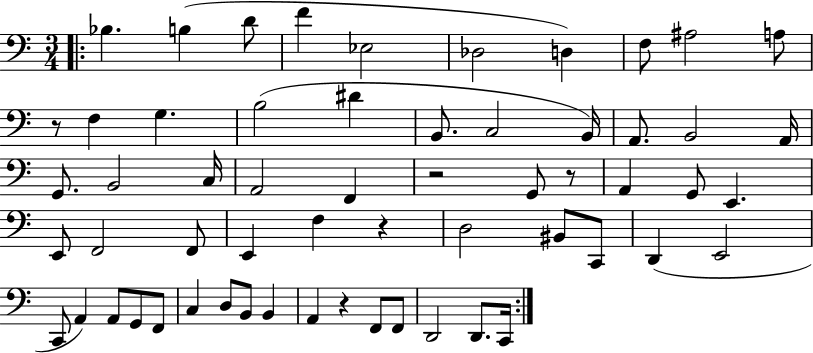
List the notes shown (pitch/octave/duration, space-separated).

Bb3/q. B3/q D4/e F4/q Eb3/h Db3/h D3/q F3/e A#3/h A3/e R/e F3/q G3/q. B3/h D#4/q B2/e. C3/h B2/s A2/e. B2/h A2/s G2/e. B2/h C3/s A2/h F2/q R/h G2/e R/e A2/q G2/e E2/q. E2/e F2/h F2/e E2/q F3/q R/q D3/h B#2/e C2/e D2/q E2/h C2/e A2/q A2/e G2/e F2/e C3/q D3/e B2/e B2/q A2/q R/q F2/e F2/e D2/h D2/e. C2/s